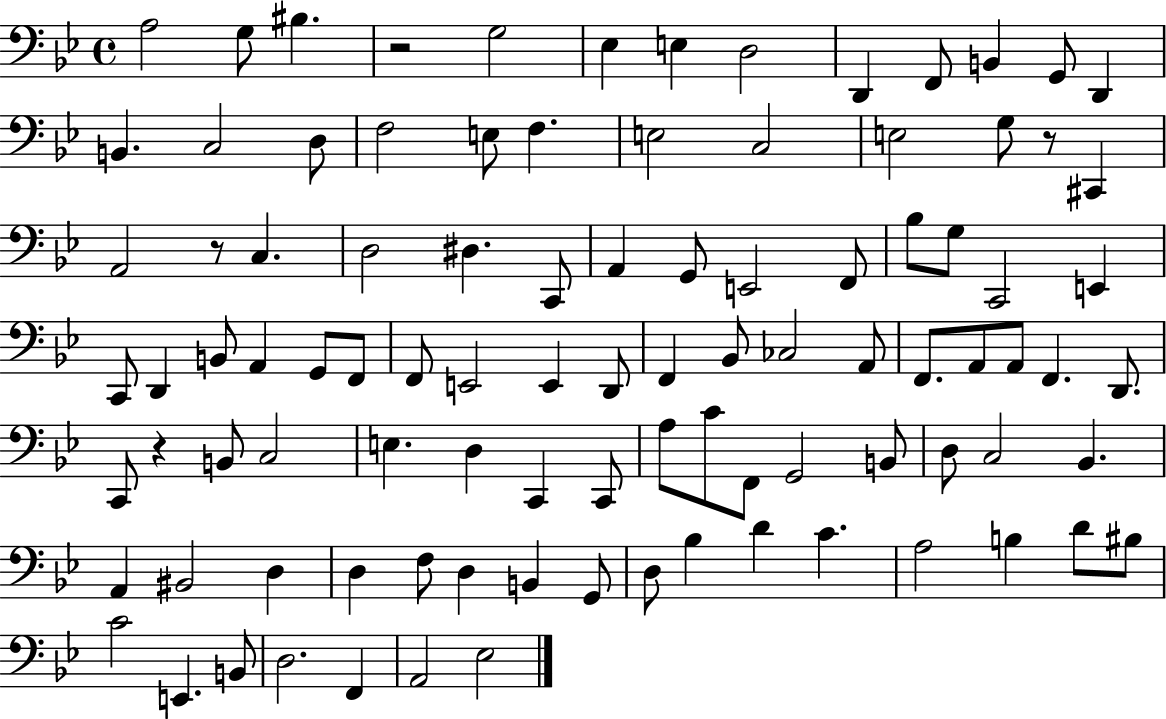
X:1
T:
M:C
L:1/8
K:Bb clef=bass
A,4 G, ^B,3 | z4 G,4 | E,2 =E,2 D,4 | D,,2 F,, =B,,2 G,, D,,2 |
=B,,3 C,4 D, | F,4 =E, F,3 | =E,4 C,4 | =E,4 G, z ^C,,2 |
A,,4 z C,3 | D,4 ^D,3 C,, | A,,2 G,, =E,,4 F,, | B, G, C,,4 =E,,2 |
C,, D,,2 =B,, A,,2 G,, F,, | F,, =E,,4 =E,,2 D,, | F,,2 B,, _C,4 A,, | F,,3/2 A,, A,, F,,3 D,,3/2 |
C,, z2 =B,, C,4 | =E,3 D,2 C,,2 C,, | A, C F,, G,,4 =B,, | D, C,4 B,,3 |
A,,2 ^B,,4 D,2 | D,2 F, D,2 =B,,2 G,, | D, B,2 D2 C3 | A,4 =B,2 D ^B, |
C4 =E,,3 =B,, | D,6 F,,2 | A,,4 E,4 |]